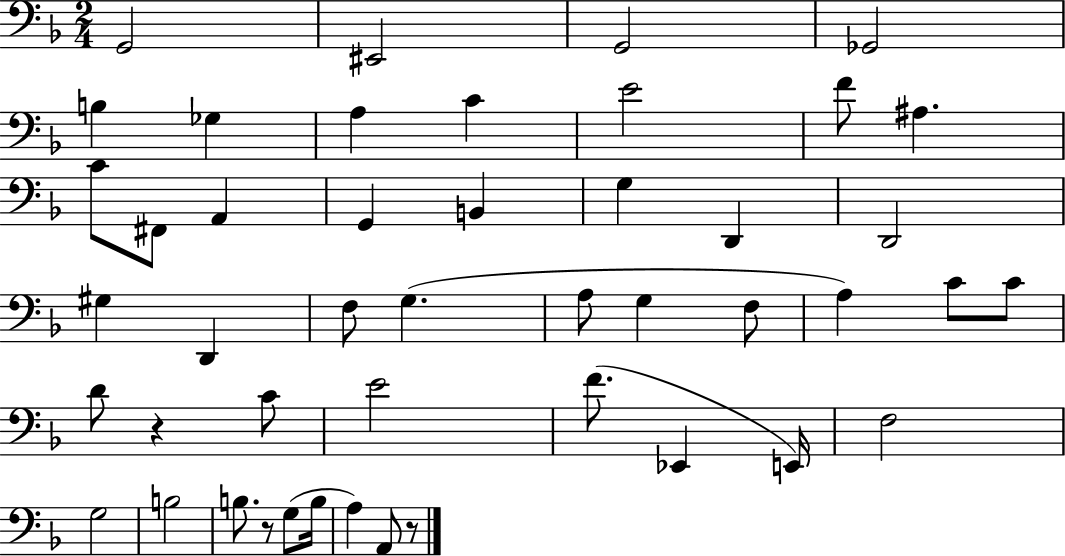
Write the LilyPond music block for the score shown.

{
  \clef bass
  \numericTimeSignature
  \time 2/4
  \key f \major
  g,2 | eis,2 | g,2 | ges,2 | \break b4 ges4 | a4 c'4 | e'2 | f'8 ais4. | \break c'8 fis,8 a,4 | g,4 b,4 | g4 d,4 | d,2 | \break gis4 d,4 | f8 g4.( | a8 g4 f8 | a4) c'8 c'8 | \break d'8 r4 c'8 | e'2 | f'8.( ees,4 e,16) | f2 | \break g2 | b2 | b8. r8 g8( b16 | a4) a,8 r8 | \break \bar "|."
}